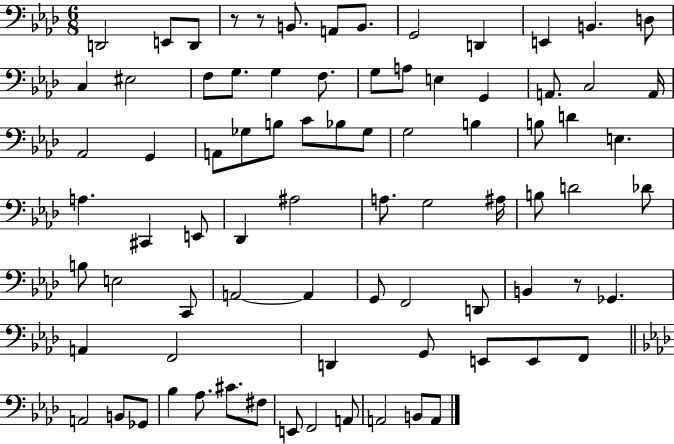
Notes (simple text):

D2/h E2/e D2/e R/e R/e B2/e. A2/e B2/e. G2/h D2/q E2/q B2/q. D3/e C3/q E#3/h F3/e G3/e. G3/q F3/e. G3/e A3/e E3/q G2/q A2/e. C3/h A2/s Ab2/h G2/q A2/e Gb3/e B3/e C4/e Bb3/e Gb3/e G3/h B3/q B3/e D4/q E3/q. A3/q. C#2/q E2/e Db2/q A#3/h A3/e. G3/h A#3/s B3/e D4/h Db4/e B3/e E3/h C2/e A2/h A2/q G2/e F2/h D2/e B2/q R/e Gb2/q. A2/q F2/h D2/q G2/e E2/e E2/e F2/e A2/h B2/e Gb2/e Bb3/q Ab3/e. C#4/e. F#3/e E2/e F2/h A2/e A2/h B2/e A2/e